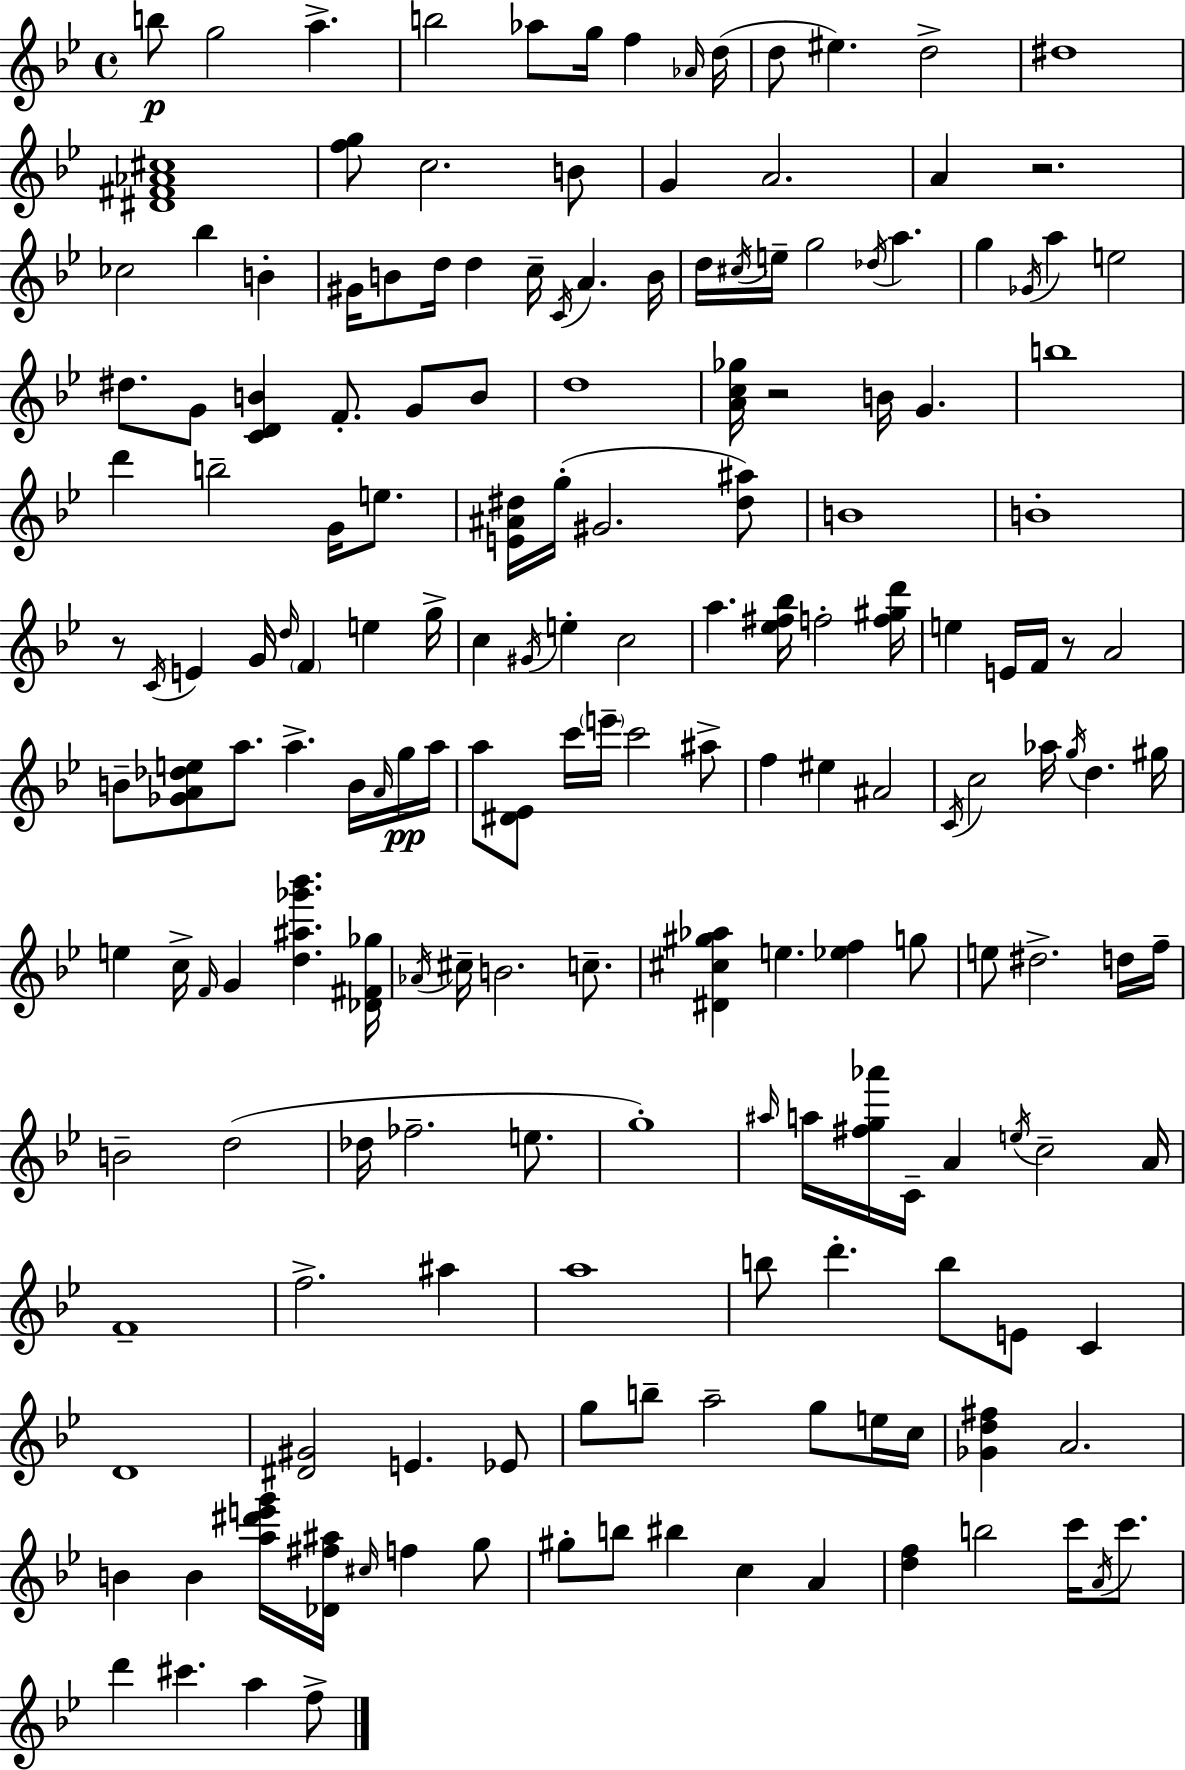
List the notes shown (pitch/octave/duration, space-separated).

B5/e G5/h A5/q. B5/h Ab5/e G5/s F5/q {Ab4/s} D5/s D5/e E#5/q. D5/h D#5/w [D#4,F#4,Ab4,C#5]/w [F5,G5]/e C5/h. B4/e G4/q A4/h. A4/q R/h. Cb5/h Bb5/q B4/q G#4/s B4/e D5/s D5/q C5/s {C4/s} A4/q. B4/s D5/s {C#5/s} E5/s G5/h {Db5/s} A5/q. G5/q {Gb4/s} A5/q E5/h D#5/e. G4/e [C4,D4,B4]/q F4/e. G4/e B4/e D5/w [A4,C5,Gb5]/s R/h B4/s G4/q. B5/w D6/q B5/h G4/s E5/e. [E4,A#4,D#5]/s G5/s G#4/h. [D#5,A#5]/e B4/w B4/w R/e {C4/s} E4/q G4/s {D5/s} F4/q E5/q G5/s C5/q {G#4/s} E5/q C5/h A5/q. [Eb5,F#5,Bb5]/s F5/h [F5,G#5,D6]/s E5/q E4/s F4/s R/e A4/h B4/e [Gb4,A4,Db5,E5]/e A5/e. A5/q. B4/s {A4/s} G5/s A5/s A5/e [D#4,Eb4]/e C6/s E6/s C6/h A#5/e F5/q E#5/q A#4/h {C4/s} C5/h Ab5/s {G5/s} D5/q. G#5/s E5/q C5/s {F4/s} G4/q [D5,A#5,Gb6,Bb6]/q. [Db4,F#4,Gb5]/s {Ab4/s} C#5/s B4/h. C5/e. [D#4,C#5,G#5,Ab5]/q E5/q. [Eb5,F5]/q G5/e E5/e D#5/h. D5/s F5/s B4/h D5/h Db5/s Fb5/h. E5/e. G5/w {A#5/s} A5/s [F#5,G5,Ab6]/s C4/s A4/q {E5/s} C5/h A4/s F4/w F5/h. A#5/q A5/w B5/e D6/q. B5/e E4/e C4/q D4/w [D#4,G#4]/h E4/q. Eb4/e G5/e B5/e A5/h G5/e E5/s C5/s [Gb4,D5,F#5]/q A4/h. B4/q B4/q [A5,D#6,E6,G6]/s [Db4,F#5,A#5]/s {C#5/s} F5/q G5/e G#5/e B5/e B#5/q C5/q A4/q [D5,F5]/q B5/h C6/s {A4/s} C6/e. D6/q C#6/q. A5/q F5/e